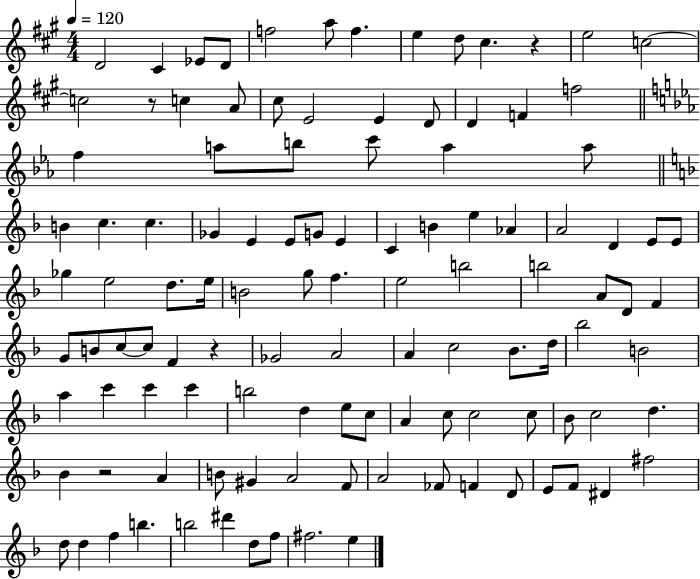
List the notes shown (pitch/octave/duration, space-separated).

D4/h C#4/q Eb4/e D4/e F5/h A5/e F5/q. E5/q D5/e C#5/q. R/q E5/h C5/h C5/h R/e C5/q A4/e C#5/e E4/h E4/q D4/e D4/q F4/q F5/h F5/q A5/e B5/e C6/e A5/q A5/e B4/q C5/q. C5/q. Gb4/q E4/q E4/e G4/e E4/q C4/q B4/q E5/q Ab4/q A4/h D4/q E4/e E4/e Gb5/q E5/h D5/e. E5/s B4/h G5/e F5/q. E5/h B5/h B5/h A4/e D4/e F4/q G4/e B4/e C5/e C5/e F4/q R/q Gb4/h A4/h A4/q C5/h Bb4/e. D5/s Bb5/h B4/h A5/q C6/q C6/q C6/q B5/h D5/q E5/e C5/e A4/q C5/e C5/h C5/e Bb4/e C5/h D5/q. Bb4/q R/h A4/q B4/e G#4/q A4/h F4/e A4/h Fb4/e F4/q D4/e E4/e F4/e D#4/q F#5/h D5/e D5/q F5/q B5/q. B5/h D#6/q D5/e F5/e F#5/h. E5/q